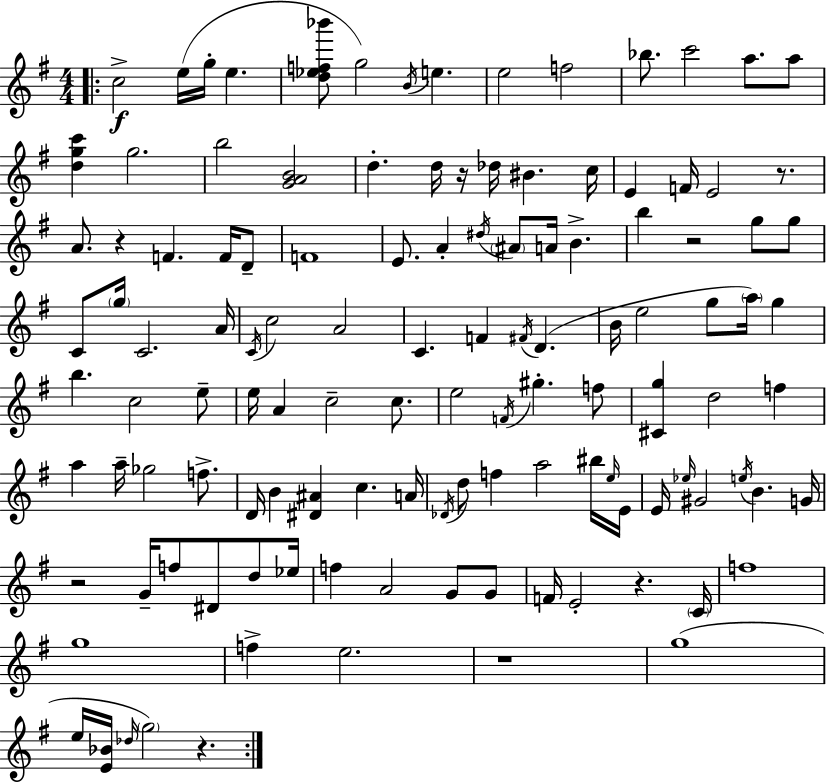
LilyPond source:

{
  \clef treble
  \numericTimeSignature
  \time 4/4
  \key g \major
  \repeat volta 2 { \bar ".|:" c''2->\f e''16( g''16-. e''4. | <d'' ees'' f'' bes'''>8 g''2) \acciaccatura { b'16 } e''4. | e''2 f''2 | bes''8. c'''2 a''8. a''8 | \break <d'' g'' c'''>4 g''2. | b''2 <g' a' b'>2 | d''4.-. d''16 r16 des''16 bis'4. c''16 | e'4 f'16 e'2 r8. | \break a'8. r4 f'4. f'16 d'8-- | f'1 | e'8. a'4-. \acciaccatura { dis''16 } \parenthesize ais'8 a'16 b'4.-> | b''4 r2 g''8 g''8 | \break c'8 \parenthesize g''16 c'2. a'16 | \acciaccatura { c'16 } c''2 a'2 | c'4. f'4 \acciaccatura { fis'16 }( d'4. | b'16 e''2 g''8 \parenthesize a''16) g''4 | \break b''4. c''2 e''8-- | e''16 a'4 c''2-- c''8. | e''2 \acciaccatura { f'16 } gis''4.-. f''8 | <cis' g''>4 d''2 f''4 | \break a''4 a''16-- ges''2 f''8.-> | d'16 b'4 <dis' ais'>4 c''4. a'16 | \acciaccatura { des'16 } d''8 f''4 a''2 bis''16 \grace { e''16 } e'16 | e'16 \grace { ees''16 } gis'2 \acciaccatura { e''16 } b'4. g'16 | \break r2 g'16-- f''8 dis'8 d''8 ees''16 | f''4 a'2 g'8 g'8 | f'16 e'2-. r4. \parenthesize c'16 | f''1 | \break g''1 | f''4-> e''2. | r1 | g''1( | \break e''16 <e' bes'>16 \grace { des''16 } \parenthesize g''2) r4. | }
}